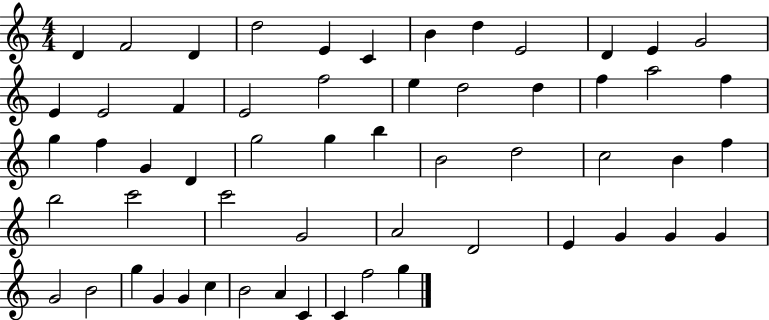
{
  \clef treble
  \numericTimeSignature
  \time 4/4
  \key c \major
  d'4 f'2 d'4 | d''2 e'4 c'4 | b'4 d''4 e'2 | d'4 e'4 g'2 | \break e'4 e'2 f'4 | e'2 f''2 | e''4 d''2 d''4 | f''4 a''2 f''4 | \break g''4 f''4 g'4 d'4 | g''2 g''4 b''4 | b'2 d''2 | c''2 b'4 f''4 | \break b''2 c'''2 | c'''2 g'2 | a'2 d'2 | e'4 g'4 g'4 g'4 | \break g'2 b'2 | g''4 g'4 g'4 c''4 | b'2 a'4 c'4 | c'4 f''2 g''4 | \break \bar "|."
}